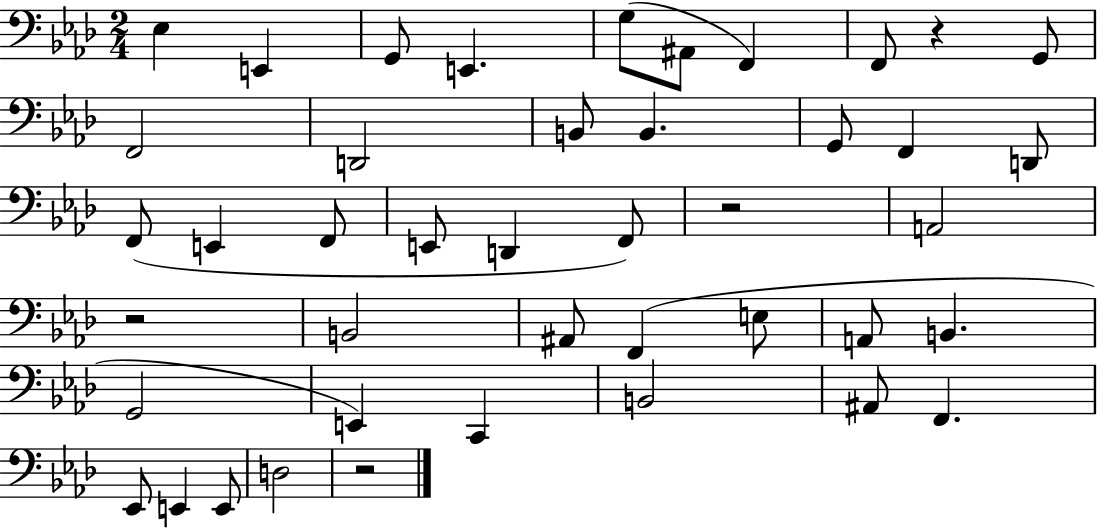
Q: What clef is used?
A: bass